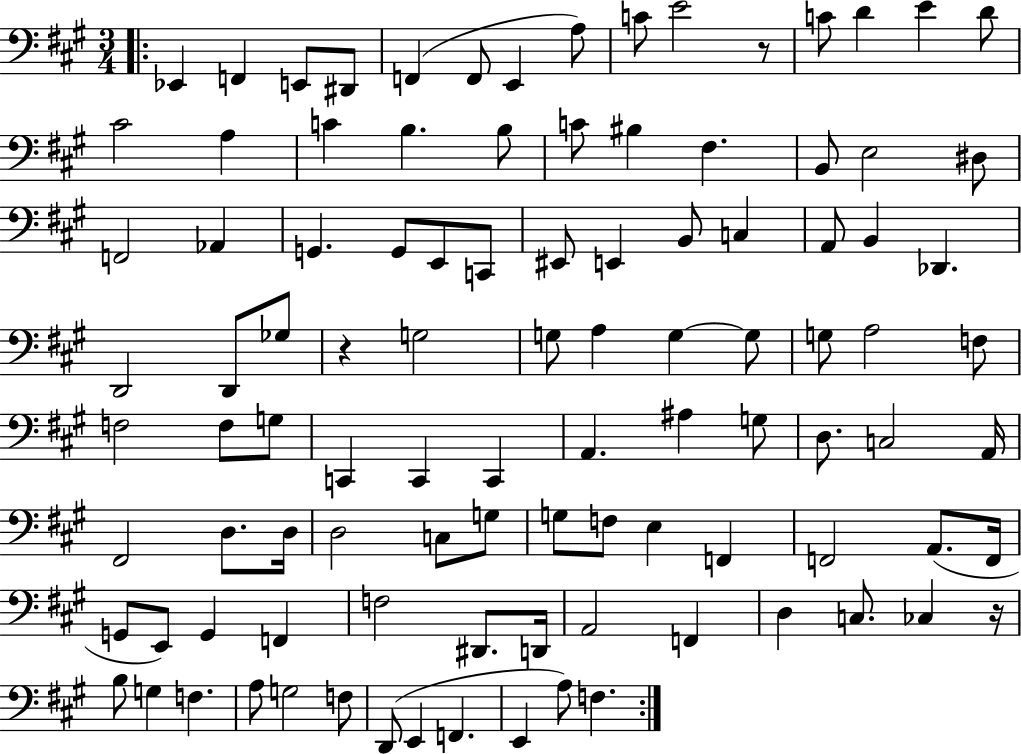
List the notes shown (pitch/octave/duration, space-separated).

Eb2/q F2/q E2/e D#2/e F2/q F2/e E2/q A3/e C4/e E4/h R/e C4/e D4/q E4/q D4/e C#4/h A3/q C4/q B3/q. B3/e C4/e B#3/q F#3/q. B2/e E3/h D#3/e F2/h Ab2/q G2/q. G2/e E2/e C2/e E#2/e E2/q B2/e C3/q A2/e B2/q Db2/q. D2/h D2/e Gb3/e R/q G3/h G3/e A3/q G3/q G3/e G3/e A3/h F3/e F3/h F3/e G3/e C2/q C2/q C2/q A2/q. A#3/q G3/e D3/e. C3/h A2/s F#2/h D3/e. D3/s D3/h C3/e G3/e G3/e F3/e E3/q F2/q F2/h A2/e. F2/s G2/e E2/e G2/q F2/q F3/h D#2/e. D2/s A2/h F2/q D3/q C3/e. Cb3/q R/s B3/e G3/q F3/q. A3/e G3/h F3/e D2/e E2/q F2/q. E2/q A3/e F3/q.